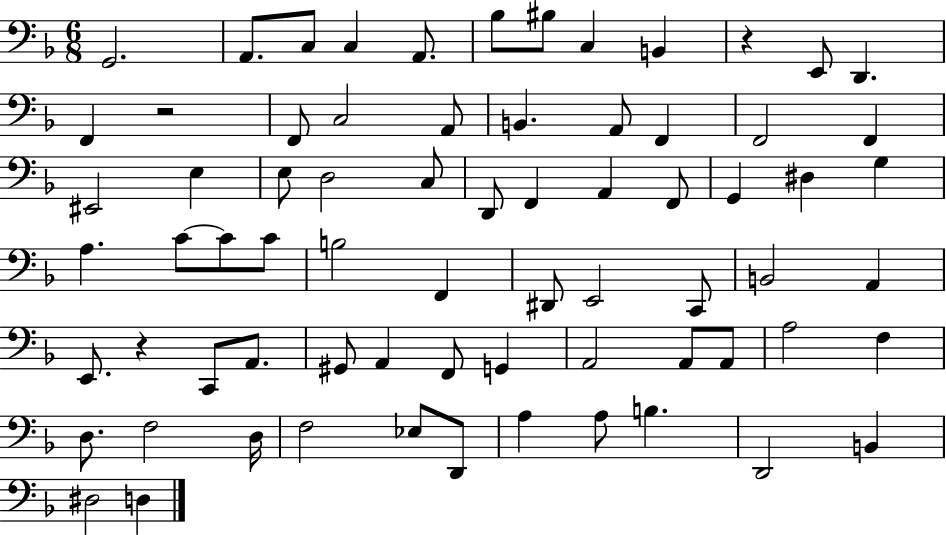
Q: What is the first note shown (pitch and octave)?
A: G2